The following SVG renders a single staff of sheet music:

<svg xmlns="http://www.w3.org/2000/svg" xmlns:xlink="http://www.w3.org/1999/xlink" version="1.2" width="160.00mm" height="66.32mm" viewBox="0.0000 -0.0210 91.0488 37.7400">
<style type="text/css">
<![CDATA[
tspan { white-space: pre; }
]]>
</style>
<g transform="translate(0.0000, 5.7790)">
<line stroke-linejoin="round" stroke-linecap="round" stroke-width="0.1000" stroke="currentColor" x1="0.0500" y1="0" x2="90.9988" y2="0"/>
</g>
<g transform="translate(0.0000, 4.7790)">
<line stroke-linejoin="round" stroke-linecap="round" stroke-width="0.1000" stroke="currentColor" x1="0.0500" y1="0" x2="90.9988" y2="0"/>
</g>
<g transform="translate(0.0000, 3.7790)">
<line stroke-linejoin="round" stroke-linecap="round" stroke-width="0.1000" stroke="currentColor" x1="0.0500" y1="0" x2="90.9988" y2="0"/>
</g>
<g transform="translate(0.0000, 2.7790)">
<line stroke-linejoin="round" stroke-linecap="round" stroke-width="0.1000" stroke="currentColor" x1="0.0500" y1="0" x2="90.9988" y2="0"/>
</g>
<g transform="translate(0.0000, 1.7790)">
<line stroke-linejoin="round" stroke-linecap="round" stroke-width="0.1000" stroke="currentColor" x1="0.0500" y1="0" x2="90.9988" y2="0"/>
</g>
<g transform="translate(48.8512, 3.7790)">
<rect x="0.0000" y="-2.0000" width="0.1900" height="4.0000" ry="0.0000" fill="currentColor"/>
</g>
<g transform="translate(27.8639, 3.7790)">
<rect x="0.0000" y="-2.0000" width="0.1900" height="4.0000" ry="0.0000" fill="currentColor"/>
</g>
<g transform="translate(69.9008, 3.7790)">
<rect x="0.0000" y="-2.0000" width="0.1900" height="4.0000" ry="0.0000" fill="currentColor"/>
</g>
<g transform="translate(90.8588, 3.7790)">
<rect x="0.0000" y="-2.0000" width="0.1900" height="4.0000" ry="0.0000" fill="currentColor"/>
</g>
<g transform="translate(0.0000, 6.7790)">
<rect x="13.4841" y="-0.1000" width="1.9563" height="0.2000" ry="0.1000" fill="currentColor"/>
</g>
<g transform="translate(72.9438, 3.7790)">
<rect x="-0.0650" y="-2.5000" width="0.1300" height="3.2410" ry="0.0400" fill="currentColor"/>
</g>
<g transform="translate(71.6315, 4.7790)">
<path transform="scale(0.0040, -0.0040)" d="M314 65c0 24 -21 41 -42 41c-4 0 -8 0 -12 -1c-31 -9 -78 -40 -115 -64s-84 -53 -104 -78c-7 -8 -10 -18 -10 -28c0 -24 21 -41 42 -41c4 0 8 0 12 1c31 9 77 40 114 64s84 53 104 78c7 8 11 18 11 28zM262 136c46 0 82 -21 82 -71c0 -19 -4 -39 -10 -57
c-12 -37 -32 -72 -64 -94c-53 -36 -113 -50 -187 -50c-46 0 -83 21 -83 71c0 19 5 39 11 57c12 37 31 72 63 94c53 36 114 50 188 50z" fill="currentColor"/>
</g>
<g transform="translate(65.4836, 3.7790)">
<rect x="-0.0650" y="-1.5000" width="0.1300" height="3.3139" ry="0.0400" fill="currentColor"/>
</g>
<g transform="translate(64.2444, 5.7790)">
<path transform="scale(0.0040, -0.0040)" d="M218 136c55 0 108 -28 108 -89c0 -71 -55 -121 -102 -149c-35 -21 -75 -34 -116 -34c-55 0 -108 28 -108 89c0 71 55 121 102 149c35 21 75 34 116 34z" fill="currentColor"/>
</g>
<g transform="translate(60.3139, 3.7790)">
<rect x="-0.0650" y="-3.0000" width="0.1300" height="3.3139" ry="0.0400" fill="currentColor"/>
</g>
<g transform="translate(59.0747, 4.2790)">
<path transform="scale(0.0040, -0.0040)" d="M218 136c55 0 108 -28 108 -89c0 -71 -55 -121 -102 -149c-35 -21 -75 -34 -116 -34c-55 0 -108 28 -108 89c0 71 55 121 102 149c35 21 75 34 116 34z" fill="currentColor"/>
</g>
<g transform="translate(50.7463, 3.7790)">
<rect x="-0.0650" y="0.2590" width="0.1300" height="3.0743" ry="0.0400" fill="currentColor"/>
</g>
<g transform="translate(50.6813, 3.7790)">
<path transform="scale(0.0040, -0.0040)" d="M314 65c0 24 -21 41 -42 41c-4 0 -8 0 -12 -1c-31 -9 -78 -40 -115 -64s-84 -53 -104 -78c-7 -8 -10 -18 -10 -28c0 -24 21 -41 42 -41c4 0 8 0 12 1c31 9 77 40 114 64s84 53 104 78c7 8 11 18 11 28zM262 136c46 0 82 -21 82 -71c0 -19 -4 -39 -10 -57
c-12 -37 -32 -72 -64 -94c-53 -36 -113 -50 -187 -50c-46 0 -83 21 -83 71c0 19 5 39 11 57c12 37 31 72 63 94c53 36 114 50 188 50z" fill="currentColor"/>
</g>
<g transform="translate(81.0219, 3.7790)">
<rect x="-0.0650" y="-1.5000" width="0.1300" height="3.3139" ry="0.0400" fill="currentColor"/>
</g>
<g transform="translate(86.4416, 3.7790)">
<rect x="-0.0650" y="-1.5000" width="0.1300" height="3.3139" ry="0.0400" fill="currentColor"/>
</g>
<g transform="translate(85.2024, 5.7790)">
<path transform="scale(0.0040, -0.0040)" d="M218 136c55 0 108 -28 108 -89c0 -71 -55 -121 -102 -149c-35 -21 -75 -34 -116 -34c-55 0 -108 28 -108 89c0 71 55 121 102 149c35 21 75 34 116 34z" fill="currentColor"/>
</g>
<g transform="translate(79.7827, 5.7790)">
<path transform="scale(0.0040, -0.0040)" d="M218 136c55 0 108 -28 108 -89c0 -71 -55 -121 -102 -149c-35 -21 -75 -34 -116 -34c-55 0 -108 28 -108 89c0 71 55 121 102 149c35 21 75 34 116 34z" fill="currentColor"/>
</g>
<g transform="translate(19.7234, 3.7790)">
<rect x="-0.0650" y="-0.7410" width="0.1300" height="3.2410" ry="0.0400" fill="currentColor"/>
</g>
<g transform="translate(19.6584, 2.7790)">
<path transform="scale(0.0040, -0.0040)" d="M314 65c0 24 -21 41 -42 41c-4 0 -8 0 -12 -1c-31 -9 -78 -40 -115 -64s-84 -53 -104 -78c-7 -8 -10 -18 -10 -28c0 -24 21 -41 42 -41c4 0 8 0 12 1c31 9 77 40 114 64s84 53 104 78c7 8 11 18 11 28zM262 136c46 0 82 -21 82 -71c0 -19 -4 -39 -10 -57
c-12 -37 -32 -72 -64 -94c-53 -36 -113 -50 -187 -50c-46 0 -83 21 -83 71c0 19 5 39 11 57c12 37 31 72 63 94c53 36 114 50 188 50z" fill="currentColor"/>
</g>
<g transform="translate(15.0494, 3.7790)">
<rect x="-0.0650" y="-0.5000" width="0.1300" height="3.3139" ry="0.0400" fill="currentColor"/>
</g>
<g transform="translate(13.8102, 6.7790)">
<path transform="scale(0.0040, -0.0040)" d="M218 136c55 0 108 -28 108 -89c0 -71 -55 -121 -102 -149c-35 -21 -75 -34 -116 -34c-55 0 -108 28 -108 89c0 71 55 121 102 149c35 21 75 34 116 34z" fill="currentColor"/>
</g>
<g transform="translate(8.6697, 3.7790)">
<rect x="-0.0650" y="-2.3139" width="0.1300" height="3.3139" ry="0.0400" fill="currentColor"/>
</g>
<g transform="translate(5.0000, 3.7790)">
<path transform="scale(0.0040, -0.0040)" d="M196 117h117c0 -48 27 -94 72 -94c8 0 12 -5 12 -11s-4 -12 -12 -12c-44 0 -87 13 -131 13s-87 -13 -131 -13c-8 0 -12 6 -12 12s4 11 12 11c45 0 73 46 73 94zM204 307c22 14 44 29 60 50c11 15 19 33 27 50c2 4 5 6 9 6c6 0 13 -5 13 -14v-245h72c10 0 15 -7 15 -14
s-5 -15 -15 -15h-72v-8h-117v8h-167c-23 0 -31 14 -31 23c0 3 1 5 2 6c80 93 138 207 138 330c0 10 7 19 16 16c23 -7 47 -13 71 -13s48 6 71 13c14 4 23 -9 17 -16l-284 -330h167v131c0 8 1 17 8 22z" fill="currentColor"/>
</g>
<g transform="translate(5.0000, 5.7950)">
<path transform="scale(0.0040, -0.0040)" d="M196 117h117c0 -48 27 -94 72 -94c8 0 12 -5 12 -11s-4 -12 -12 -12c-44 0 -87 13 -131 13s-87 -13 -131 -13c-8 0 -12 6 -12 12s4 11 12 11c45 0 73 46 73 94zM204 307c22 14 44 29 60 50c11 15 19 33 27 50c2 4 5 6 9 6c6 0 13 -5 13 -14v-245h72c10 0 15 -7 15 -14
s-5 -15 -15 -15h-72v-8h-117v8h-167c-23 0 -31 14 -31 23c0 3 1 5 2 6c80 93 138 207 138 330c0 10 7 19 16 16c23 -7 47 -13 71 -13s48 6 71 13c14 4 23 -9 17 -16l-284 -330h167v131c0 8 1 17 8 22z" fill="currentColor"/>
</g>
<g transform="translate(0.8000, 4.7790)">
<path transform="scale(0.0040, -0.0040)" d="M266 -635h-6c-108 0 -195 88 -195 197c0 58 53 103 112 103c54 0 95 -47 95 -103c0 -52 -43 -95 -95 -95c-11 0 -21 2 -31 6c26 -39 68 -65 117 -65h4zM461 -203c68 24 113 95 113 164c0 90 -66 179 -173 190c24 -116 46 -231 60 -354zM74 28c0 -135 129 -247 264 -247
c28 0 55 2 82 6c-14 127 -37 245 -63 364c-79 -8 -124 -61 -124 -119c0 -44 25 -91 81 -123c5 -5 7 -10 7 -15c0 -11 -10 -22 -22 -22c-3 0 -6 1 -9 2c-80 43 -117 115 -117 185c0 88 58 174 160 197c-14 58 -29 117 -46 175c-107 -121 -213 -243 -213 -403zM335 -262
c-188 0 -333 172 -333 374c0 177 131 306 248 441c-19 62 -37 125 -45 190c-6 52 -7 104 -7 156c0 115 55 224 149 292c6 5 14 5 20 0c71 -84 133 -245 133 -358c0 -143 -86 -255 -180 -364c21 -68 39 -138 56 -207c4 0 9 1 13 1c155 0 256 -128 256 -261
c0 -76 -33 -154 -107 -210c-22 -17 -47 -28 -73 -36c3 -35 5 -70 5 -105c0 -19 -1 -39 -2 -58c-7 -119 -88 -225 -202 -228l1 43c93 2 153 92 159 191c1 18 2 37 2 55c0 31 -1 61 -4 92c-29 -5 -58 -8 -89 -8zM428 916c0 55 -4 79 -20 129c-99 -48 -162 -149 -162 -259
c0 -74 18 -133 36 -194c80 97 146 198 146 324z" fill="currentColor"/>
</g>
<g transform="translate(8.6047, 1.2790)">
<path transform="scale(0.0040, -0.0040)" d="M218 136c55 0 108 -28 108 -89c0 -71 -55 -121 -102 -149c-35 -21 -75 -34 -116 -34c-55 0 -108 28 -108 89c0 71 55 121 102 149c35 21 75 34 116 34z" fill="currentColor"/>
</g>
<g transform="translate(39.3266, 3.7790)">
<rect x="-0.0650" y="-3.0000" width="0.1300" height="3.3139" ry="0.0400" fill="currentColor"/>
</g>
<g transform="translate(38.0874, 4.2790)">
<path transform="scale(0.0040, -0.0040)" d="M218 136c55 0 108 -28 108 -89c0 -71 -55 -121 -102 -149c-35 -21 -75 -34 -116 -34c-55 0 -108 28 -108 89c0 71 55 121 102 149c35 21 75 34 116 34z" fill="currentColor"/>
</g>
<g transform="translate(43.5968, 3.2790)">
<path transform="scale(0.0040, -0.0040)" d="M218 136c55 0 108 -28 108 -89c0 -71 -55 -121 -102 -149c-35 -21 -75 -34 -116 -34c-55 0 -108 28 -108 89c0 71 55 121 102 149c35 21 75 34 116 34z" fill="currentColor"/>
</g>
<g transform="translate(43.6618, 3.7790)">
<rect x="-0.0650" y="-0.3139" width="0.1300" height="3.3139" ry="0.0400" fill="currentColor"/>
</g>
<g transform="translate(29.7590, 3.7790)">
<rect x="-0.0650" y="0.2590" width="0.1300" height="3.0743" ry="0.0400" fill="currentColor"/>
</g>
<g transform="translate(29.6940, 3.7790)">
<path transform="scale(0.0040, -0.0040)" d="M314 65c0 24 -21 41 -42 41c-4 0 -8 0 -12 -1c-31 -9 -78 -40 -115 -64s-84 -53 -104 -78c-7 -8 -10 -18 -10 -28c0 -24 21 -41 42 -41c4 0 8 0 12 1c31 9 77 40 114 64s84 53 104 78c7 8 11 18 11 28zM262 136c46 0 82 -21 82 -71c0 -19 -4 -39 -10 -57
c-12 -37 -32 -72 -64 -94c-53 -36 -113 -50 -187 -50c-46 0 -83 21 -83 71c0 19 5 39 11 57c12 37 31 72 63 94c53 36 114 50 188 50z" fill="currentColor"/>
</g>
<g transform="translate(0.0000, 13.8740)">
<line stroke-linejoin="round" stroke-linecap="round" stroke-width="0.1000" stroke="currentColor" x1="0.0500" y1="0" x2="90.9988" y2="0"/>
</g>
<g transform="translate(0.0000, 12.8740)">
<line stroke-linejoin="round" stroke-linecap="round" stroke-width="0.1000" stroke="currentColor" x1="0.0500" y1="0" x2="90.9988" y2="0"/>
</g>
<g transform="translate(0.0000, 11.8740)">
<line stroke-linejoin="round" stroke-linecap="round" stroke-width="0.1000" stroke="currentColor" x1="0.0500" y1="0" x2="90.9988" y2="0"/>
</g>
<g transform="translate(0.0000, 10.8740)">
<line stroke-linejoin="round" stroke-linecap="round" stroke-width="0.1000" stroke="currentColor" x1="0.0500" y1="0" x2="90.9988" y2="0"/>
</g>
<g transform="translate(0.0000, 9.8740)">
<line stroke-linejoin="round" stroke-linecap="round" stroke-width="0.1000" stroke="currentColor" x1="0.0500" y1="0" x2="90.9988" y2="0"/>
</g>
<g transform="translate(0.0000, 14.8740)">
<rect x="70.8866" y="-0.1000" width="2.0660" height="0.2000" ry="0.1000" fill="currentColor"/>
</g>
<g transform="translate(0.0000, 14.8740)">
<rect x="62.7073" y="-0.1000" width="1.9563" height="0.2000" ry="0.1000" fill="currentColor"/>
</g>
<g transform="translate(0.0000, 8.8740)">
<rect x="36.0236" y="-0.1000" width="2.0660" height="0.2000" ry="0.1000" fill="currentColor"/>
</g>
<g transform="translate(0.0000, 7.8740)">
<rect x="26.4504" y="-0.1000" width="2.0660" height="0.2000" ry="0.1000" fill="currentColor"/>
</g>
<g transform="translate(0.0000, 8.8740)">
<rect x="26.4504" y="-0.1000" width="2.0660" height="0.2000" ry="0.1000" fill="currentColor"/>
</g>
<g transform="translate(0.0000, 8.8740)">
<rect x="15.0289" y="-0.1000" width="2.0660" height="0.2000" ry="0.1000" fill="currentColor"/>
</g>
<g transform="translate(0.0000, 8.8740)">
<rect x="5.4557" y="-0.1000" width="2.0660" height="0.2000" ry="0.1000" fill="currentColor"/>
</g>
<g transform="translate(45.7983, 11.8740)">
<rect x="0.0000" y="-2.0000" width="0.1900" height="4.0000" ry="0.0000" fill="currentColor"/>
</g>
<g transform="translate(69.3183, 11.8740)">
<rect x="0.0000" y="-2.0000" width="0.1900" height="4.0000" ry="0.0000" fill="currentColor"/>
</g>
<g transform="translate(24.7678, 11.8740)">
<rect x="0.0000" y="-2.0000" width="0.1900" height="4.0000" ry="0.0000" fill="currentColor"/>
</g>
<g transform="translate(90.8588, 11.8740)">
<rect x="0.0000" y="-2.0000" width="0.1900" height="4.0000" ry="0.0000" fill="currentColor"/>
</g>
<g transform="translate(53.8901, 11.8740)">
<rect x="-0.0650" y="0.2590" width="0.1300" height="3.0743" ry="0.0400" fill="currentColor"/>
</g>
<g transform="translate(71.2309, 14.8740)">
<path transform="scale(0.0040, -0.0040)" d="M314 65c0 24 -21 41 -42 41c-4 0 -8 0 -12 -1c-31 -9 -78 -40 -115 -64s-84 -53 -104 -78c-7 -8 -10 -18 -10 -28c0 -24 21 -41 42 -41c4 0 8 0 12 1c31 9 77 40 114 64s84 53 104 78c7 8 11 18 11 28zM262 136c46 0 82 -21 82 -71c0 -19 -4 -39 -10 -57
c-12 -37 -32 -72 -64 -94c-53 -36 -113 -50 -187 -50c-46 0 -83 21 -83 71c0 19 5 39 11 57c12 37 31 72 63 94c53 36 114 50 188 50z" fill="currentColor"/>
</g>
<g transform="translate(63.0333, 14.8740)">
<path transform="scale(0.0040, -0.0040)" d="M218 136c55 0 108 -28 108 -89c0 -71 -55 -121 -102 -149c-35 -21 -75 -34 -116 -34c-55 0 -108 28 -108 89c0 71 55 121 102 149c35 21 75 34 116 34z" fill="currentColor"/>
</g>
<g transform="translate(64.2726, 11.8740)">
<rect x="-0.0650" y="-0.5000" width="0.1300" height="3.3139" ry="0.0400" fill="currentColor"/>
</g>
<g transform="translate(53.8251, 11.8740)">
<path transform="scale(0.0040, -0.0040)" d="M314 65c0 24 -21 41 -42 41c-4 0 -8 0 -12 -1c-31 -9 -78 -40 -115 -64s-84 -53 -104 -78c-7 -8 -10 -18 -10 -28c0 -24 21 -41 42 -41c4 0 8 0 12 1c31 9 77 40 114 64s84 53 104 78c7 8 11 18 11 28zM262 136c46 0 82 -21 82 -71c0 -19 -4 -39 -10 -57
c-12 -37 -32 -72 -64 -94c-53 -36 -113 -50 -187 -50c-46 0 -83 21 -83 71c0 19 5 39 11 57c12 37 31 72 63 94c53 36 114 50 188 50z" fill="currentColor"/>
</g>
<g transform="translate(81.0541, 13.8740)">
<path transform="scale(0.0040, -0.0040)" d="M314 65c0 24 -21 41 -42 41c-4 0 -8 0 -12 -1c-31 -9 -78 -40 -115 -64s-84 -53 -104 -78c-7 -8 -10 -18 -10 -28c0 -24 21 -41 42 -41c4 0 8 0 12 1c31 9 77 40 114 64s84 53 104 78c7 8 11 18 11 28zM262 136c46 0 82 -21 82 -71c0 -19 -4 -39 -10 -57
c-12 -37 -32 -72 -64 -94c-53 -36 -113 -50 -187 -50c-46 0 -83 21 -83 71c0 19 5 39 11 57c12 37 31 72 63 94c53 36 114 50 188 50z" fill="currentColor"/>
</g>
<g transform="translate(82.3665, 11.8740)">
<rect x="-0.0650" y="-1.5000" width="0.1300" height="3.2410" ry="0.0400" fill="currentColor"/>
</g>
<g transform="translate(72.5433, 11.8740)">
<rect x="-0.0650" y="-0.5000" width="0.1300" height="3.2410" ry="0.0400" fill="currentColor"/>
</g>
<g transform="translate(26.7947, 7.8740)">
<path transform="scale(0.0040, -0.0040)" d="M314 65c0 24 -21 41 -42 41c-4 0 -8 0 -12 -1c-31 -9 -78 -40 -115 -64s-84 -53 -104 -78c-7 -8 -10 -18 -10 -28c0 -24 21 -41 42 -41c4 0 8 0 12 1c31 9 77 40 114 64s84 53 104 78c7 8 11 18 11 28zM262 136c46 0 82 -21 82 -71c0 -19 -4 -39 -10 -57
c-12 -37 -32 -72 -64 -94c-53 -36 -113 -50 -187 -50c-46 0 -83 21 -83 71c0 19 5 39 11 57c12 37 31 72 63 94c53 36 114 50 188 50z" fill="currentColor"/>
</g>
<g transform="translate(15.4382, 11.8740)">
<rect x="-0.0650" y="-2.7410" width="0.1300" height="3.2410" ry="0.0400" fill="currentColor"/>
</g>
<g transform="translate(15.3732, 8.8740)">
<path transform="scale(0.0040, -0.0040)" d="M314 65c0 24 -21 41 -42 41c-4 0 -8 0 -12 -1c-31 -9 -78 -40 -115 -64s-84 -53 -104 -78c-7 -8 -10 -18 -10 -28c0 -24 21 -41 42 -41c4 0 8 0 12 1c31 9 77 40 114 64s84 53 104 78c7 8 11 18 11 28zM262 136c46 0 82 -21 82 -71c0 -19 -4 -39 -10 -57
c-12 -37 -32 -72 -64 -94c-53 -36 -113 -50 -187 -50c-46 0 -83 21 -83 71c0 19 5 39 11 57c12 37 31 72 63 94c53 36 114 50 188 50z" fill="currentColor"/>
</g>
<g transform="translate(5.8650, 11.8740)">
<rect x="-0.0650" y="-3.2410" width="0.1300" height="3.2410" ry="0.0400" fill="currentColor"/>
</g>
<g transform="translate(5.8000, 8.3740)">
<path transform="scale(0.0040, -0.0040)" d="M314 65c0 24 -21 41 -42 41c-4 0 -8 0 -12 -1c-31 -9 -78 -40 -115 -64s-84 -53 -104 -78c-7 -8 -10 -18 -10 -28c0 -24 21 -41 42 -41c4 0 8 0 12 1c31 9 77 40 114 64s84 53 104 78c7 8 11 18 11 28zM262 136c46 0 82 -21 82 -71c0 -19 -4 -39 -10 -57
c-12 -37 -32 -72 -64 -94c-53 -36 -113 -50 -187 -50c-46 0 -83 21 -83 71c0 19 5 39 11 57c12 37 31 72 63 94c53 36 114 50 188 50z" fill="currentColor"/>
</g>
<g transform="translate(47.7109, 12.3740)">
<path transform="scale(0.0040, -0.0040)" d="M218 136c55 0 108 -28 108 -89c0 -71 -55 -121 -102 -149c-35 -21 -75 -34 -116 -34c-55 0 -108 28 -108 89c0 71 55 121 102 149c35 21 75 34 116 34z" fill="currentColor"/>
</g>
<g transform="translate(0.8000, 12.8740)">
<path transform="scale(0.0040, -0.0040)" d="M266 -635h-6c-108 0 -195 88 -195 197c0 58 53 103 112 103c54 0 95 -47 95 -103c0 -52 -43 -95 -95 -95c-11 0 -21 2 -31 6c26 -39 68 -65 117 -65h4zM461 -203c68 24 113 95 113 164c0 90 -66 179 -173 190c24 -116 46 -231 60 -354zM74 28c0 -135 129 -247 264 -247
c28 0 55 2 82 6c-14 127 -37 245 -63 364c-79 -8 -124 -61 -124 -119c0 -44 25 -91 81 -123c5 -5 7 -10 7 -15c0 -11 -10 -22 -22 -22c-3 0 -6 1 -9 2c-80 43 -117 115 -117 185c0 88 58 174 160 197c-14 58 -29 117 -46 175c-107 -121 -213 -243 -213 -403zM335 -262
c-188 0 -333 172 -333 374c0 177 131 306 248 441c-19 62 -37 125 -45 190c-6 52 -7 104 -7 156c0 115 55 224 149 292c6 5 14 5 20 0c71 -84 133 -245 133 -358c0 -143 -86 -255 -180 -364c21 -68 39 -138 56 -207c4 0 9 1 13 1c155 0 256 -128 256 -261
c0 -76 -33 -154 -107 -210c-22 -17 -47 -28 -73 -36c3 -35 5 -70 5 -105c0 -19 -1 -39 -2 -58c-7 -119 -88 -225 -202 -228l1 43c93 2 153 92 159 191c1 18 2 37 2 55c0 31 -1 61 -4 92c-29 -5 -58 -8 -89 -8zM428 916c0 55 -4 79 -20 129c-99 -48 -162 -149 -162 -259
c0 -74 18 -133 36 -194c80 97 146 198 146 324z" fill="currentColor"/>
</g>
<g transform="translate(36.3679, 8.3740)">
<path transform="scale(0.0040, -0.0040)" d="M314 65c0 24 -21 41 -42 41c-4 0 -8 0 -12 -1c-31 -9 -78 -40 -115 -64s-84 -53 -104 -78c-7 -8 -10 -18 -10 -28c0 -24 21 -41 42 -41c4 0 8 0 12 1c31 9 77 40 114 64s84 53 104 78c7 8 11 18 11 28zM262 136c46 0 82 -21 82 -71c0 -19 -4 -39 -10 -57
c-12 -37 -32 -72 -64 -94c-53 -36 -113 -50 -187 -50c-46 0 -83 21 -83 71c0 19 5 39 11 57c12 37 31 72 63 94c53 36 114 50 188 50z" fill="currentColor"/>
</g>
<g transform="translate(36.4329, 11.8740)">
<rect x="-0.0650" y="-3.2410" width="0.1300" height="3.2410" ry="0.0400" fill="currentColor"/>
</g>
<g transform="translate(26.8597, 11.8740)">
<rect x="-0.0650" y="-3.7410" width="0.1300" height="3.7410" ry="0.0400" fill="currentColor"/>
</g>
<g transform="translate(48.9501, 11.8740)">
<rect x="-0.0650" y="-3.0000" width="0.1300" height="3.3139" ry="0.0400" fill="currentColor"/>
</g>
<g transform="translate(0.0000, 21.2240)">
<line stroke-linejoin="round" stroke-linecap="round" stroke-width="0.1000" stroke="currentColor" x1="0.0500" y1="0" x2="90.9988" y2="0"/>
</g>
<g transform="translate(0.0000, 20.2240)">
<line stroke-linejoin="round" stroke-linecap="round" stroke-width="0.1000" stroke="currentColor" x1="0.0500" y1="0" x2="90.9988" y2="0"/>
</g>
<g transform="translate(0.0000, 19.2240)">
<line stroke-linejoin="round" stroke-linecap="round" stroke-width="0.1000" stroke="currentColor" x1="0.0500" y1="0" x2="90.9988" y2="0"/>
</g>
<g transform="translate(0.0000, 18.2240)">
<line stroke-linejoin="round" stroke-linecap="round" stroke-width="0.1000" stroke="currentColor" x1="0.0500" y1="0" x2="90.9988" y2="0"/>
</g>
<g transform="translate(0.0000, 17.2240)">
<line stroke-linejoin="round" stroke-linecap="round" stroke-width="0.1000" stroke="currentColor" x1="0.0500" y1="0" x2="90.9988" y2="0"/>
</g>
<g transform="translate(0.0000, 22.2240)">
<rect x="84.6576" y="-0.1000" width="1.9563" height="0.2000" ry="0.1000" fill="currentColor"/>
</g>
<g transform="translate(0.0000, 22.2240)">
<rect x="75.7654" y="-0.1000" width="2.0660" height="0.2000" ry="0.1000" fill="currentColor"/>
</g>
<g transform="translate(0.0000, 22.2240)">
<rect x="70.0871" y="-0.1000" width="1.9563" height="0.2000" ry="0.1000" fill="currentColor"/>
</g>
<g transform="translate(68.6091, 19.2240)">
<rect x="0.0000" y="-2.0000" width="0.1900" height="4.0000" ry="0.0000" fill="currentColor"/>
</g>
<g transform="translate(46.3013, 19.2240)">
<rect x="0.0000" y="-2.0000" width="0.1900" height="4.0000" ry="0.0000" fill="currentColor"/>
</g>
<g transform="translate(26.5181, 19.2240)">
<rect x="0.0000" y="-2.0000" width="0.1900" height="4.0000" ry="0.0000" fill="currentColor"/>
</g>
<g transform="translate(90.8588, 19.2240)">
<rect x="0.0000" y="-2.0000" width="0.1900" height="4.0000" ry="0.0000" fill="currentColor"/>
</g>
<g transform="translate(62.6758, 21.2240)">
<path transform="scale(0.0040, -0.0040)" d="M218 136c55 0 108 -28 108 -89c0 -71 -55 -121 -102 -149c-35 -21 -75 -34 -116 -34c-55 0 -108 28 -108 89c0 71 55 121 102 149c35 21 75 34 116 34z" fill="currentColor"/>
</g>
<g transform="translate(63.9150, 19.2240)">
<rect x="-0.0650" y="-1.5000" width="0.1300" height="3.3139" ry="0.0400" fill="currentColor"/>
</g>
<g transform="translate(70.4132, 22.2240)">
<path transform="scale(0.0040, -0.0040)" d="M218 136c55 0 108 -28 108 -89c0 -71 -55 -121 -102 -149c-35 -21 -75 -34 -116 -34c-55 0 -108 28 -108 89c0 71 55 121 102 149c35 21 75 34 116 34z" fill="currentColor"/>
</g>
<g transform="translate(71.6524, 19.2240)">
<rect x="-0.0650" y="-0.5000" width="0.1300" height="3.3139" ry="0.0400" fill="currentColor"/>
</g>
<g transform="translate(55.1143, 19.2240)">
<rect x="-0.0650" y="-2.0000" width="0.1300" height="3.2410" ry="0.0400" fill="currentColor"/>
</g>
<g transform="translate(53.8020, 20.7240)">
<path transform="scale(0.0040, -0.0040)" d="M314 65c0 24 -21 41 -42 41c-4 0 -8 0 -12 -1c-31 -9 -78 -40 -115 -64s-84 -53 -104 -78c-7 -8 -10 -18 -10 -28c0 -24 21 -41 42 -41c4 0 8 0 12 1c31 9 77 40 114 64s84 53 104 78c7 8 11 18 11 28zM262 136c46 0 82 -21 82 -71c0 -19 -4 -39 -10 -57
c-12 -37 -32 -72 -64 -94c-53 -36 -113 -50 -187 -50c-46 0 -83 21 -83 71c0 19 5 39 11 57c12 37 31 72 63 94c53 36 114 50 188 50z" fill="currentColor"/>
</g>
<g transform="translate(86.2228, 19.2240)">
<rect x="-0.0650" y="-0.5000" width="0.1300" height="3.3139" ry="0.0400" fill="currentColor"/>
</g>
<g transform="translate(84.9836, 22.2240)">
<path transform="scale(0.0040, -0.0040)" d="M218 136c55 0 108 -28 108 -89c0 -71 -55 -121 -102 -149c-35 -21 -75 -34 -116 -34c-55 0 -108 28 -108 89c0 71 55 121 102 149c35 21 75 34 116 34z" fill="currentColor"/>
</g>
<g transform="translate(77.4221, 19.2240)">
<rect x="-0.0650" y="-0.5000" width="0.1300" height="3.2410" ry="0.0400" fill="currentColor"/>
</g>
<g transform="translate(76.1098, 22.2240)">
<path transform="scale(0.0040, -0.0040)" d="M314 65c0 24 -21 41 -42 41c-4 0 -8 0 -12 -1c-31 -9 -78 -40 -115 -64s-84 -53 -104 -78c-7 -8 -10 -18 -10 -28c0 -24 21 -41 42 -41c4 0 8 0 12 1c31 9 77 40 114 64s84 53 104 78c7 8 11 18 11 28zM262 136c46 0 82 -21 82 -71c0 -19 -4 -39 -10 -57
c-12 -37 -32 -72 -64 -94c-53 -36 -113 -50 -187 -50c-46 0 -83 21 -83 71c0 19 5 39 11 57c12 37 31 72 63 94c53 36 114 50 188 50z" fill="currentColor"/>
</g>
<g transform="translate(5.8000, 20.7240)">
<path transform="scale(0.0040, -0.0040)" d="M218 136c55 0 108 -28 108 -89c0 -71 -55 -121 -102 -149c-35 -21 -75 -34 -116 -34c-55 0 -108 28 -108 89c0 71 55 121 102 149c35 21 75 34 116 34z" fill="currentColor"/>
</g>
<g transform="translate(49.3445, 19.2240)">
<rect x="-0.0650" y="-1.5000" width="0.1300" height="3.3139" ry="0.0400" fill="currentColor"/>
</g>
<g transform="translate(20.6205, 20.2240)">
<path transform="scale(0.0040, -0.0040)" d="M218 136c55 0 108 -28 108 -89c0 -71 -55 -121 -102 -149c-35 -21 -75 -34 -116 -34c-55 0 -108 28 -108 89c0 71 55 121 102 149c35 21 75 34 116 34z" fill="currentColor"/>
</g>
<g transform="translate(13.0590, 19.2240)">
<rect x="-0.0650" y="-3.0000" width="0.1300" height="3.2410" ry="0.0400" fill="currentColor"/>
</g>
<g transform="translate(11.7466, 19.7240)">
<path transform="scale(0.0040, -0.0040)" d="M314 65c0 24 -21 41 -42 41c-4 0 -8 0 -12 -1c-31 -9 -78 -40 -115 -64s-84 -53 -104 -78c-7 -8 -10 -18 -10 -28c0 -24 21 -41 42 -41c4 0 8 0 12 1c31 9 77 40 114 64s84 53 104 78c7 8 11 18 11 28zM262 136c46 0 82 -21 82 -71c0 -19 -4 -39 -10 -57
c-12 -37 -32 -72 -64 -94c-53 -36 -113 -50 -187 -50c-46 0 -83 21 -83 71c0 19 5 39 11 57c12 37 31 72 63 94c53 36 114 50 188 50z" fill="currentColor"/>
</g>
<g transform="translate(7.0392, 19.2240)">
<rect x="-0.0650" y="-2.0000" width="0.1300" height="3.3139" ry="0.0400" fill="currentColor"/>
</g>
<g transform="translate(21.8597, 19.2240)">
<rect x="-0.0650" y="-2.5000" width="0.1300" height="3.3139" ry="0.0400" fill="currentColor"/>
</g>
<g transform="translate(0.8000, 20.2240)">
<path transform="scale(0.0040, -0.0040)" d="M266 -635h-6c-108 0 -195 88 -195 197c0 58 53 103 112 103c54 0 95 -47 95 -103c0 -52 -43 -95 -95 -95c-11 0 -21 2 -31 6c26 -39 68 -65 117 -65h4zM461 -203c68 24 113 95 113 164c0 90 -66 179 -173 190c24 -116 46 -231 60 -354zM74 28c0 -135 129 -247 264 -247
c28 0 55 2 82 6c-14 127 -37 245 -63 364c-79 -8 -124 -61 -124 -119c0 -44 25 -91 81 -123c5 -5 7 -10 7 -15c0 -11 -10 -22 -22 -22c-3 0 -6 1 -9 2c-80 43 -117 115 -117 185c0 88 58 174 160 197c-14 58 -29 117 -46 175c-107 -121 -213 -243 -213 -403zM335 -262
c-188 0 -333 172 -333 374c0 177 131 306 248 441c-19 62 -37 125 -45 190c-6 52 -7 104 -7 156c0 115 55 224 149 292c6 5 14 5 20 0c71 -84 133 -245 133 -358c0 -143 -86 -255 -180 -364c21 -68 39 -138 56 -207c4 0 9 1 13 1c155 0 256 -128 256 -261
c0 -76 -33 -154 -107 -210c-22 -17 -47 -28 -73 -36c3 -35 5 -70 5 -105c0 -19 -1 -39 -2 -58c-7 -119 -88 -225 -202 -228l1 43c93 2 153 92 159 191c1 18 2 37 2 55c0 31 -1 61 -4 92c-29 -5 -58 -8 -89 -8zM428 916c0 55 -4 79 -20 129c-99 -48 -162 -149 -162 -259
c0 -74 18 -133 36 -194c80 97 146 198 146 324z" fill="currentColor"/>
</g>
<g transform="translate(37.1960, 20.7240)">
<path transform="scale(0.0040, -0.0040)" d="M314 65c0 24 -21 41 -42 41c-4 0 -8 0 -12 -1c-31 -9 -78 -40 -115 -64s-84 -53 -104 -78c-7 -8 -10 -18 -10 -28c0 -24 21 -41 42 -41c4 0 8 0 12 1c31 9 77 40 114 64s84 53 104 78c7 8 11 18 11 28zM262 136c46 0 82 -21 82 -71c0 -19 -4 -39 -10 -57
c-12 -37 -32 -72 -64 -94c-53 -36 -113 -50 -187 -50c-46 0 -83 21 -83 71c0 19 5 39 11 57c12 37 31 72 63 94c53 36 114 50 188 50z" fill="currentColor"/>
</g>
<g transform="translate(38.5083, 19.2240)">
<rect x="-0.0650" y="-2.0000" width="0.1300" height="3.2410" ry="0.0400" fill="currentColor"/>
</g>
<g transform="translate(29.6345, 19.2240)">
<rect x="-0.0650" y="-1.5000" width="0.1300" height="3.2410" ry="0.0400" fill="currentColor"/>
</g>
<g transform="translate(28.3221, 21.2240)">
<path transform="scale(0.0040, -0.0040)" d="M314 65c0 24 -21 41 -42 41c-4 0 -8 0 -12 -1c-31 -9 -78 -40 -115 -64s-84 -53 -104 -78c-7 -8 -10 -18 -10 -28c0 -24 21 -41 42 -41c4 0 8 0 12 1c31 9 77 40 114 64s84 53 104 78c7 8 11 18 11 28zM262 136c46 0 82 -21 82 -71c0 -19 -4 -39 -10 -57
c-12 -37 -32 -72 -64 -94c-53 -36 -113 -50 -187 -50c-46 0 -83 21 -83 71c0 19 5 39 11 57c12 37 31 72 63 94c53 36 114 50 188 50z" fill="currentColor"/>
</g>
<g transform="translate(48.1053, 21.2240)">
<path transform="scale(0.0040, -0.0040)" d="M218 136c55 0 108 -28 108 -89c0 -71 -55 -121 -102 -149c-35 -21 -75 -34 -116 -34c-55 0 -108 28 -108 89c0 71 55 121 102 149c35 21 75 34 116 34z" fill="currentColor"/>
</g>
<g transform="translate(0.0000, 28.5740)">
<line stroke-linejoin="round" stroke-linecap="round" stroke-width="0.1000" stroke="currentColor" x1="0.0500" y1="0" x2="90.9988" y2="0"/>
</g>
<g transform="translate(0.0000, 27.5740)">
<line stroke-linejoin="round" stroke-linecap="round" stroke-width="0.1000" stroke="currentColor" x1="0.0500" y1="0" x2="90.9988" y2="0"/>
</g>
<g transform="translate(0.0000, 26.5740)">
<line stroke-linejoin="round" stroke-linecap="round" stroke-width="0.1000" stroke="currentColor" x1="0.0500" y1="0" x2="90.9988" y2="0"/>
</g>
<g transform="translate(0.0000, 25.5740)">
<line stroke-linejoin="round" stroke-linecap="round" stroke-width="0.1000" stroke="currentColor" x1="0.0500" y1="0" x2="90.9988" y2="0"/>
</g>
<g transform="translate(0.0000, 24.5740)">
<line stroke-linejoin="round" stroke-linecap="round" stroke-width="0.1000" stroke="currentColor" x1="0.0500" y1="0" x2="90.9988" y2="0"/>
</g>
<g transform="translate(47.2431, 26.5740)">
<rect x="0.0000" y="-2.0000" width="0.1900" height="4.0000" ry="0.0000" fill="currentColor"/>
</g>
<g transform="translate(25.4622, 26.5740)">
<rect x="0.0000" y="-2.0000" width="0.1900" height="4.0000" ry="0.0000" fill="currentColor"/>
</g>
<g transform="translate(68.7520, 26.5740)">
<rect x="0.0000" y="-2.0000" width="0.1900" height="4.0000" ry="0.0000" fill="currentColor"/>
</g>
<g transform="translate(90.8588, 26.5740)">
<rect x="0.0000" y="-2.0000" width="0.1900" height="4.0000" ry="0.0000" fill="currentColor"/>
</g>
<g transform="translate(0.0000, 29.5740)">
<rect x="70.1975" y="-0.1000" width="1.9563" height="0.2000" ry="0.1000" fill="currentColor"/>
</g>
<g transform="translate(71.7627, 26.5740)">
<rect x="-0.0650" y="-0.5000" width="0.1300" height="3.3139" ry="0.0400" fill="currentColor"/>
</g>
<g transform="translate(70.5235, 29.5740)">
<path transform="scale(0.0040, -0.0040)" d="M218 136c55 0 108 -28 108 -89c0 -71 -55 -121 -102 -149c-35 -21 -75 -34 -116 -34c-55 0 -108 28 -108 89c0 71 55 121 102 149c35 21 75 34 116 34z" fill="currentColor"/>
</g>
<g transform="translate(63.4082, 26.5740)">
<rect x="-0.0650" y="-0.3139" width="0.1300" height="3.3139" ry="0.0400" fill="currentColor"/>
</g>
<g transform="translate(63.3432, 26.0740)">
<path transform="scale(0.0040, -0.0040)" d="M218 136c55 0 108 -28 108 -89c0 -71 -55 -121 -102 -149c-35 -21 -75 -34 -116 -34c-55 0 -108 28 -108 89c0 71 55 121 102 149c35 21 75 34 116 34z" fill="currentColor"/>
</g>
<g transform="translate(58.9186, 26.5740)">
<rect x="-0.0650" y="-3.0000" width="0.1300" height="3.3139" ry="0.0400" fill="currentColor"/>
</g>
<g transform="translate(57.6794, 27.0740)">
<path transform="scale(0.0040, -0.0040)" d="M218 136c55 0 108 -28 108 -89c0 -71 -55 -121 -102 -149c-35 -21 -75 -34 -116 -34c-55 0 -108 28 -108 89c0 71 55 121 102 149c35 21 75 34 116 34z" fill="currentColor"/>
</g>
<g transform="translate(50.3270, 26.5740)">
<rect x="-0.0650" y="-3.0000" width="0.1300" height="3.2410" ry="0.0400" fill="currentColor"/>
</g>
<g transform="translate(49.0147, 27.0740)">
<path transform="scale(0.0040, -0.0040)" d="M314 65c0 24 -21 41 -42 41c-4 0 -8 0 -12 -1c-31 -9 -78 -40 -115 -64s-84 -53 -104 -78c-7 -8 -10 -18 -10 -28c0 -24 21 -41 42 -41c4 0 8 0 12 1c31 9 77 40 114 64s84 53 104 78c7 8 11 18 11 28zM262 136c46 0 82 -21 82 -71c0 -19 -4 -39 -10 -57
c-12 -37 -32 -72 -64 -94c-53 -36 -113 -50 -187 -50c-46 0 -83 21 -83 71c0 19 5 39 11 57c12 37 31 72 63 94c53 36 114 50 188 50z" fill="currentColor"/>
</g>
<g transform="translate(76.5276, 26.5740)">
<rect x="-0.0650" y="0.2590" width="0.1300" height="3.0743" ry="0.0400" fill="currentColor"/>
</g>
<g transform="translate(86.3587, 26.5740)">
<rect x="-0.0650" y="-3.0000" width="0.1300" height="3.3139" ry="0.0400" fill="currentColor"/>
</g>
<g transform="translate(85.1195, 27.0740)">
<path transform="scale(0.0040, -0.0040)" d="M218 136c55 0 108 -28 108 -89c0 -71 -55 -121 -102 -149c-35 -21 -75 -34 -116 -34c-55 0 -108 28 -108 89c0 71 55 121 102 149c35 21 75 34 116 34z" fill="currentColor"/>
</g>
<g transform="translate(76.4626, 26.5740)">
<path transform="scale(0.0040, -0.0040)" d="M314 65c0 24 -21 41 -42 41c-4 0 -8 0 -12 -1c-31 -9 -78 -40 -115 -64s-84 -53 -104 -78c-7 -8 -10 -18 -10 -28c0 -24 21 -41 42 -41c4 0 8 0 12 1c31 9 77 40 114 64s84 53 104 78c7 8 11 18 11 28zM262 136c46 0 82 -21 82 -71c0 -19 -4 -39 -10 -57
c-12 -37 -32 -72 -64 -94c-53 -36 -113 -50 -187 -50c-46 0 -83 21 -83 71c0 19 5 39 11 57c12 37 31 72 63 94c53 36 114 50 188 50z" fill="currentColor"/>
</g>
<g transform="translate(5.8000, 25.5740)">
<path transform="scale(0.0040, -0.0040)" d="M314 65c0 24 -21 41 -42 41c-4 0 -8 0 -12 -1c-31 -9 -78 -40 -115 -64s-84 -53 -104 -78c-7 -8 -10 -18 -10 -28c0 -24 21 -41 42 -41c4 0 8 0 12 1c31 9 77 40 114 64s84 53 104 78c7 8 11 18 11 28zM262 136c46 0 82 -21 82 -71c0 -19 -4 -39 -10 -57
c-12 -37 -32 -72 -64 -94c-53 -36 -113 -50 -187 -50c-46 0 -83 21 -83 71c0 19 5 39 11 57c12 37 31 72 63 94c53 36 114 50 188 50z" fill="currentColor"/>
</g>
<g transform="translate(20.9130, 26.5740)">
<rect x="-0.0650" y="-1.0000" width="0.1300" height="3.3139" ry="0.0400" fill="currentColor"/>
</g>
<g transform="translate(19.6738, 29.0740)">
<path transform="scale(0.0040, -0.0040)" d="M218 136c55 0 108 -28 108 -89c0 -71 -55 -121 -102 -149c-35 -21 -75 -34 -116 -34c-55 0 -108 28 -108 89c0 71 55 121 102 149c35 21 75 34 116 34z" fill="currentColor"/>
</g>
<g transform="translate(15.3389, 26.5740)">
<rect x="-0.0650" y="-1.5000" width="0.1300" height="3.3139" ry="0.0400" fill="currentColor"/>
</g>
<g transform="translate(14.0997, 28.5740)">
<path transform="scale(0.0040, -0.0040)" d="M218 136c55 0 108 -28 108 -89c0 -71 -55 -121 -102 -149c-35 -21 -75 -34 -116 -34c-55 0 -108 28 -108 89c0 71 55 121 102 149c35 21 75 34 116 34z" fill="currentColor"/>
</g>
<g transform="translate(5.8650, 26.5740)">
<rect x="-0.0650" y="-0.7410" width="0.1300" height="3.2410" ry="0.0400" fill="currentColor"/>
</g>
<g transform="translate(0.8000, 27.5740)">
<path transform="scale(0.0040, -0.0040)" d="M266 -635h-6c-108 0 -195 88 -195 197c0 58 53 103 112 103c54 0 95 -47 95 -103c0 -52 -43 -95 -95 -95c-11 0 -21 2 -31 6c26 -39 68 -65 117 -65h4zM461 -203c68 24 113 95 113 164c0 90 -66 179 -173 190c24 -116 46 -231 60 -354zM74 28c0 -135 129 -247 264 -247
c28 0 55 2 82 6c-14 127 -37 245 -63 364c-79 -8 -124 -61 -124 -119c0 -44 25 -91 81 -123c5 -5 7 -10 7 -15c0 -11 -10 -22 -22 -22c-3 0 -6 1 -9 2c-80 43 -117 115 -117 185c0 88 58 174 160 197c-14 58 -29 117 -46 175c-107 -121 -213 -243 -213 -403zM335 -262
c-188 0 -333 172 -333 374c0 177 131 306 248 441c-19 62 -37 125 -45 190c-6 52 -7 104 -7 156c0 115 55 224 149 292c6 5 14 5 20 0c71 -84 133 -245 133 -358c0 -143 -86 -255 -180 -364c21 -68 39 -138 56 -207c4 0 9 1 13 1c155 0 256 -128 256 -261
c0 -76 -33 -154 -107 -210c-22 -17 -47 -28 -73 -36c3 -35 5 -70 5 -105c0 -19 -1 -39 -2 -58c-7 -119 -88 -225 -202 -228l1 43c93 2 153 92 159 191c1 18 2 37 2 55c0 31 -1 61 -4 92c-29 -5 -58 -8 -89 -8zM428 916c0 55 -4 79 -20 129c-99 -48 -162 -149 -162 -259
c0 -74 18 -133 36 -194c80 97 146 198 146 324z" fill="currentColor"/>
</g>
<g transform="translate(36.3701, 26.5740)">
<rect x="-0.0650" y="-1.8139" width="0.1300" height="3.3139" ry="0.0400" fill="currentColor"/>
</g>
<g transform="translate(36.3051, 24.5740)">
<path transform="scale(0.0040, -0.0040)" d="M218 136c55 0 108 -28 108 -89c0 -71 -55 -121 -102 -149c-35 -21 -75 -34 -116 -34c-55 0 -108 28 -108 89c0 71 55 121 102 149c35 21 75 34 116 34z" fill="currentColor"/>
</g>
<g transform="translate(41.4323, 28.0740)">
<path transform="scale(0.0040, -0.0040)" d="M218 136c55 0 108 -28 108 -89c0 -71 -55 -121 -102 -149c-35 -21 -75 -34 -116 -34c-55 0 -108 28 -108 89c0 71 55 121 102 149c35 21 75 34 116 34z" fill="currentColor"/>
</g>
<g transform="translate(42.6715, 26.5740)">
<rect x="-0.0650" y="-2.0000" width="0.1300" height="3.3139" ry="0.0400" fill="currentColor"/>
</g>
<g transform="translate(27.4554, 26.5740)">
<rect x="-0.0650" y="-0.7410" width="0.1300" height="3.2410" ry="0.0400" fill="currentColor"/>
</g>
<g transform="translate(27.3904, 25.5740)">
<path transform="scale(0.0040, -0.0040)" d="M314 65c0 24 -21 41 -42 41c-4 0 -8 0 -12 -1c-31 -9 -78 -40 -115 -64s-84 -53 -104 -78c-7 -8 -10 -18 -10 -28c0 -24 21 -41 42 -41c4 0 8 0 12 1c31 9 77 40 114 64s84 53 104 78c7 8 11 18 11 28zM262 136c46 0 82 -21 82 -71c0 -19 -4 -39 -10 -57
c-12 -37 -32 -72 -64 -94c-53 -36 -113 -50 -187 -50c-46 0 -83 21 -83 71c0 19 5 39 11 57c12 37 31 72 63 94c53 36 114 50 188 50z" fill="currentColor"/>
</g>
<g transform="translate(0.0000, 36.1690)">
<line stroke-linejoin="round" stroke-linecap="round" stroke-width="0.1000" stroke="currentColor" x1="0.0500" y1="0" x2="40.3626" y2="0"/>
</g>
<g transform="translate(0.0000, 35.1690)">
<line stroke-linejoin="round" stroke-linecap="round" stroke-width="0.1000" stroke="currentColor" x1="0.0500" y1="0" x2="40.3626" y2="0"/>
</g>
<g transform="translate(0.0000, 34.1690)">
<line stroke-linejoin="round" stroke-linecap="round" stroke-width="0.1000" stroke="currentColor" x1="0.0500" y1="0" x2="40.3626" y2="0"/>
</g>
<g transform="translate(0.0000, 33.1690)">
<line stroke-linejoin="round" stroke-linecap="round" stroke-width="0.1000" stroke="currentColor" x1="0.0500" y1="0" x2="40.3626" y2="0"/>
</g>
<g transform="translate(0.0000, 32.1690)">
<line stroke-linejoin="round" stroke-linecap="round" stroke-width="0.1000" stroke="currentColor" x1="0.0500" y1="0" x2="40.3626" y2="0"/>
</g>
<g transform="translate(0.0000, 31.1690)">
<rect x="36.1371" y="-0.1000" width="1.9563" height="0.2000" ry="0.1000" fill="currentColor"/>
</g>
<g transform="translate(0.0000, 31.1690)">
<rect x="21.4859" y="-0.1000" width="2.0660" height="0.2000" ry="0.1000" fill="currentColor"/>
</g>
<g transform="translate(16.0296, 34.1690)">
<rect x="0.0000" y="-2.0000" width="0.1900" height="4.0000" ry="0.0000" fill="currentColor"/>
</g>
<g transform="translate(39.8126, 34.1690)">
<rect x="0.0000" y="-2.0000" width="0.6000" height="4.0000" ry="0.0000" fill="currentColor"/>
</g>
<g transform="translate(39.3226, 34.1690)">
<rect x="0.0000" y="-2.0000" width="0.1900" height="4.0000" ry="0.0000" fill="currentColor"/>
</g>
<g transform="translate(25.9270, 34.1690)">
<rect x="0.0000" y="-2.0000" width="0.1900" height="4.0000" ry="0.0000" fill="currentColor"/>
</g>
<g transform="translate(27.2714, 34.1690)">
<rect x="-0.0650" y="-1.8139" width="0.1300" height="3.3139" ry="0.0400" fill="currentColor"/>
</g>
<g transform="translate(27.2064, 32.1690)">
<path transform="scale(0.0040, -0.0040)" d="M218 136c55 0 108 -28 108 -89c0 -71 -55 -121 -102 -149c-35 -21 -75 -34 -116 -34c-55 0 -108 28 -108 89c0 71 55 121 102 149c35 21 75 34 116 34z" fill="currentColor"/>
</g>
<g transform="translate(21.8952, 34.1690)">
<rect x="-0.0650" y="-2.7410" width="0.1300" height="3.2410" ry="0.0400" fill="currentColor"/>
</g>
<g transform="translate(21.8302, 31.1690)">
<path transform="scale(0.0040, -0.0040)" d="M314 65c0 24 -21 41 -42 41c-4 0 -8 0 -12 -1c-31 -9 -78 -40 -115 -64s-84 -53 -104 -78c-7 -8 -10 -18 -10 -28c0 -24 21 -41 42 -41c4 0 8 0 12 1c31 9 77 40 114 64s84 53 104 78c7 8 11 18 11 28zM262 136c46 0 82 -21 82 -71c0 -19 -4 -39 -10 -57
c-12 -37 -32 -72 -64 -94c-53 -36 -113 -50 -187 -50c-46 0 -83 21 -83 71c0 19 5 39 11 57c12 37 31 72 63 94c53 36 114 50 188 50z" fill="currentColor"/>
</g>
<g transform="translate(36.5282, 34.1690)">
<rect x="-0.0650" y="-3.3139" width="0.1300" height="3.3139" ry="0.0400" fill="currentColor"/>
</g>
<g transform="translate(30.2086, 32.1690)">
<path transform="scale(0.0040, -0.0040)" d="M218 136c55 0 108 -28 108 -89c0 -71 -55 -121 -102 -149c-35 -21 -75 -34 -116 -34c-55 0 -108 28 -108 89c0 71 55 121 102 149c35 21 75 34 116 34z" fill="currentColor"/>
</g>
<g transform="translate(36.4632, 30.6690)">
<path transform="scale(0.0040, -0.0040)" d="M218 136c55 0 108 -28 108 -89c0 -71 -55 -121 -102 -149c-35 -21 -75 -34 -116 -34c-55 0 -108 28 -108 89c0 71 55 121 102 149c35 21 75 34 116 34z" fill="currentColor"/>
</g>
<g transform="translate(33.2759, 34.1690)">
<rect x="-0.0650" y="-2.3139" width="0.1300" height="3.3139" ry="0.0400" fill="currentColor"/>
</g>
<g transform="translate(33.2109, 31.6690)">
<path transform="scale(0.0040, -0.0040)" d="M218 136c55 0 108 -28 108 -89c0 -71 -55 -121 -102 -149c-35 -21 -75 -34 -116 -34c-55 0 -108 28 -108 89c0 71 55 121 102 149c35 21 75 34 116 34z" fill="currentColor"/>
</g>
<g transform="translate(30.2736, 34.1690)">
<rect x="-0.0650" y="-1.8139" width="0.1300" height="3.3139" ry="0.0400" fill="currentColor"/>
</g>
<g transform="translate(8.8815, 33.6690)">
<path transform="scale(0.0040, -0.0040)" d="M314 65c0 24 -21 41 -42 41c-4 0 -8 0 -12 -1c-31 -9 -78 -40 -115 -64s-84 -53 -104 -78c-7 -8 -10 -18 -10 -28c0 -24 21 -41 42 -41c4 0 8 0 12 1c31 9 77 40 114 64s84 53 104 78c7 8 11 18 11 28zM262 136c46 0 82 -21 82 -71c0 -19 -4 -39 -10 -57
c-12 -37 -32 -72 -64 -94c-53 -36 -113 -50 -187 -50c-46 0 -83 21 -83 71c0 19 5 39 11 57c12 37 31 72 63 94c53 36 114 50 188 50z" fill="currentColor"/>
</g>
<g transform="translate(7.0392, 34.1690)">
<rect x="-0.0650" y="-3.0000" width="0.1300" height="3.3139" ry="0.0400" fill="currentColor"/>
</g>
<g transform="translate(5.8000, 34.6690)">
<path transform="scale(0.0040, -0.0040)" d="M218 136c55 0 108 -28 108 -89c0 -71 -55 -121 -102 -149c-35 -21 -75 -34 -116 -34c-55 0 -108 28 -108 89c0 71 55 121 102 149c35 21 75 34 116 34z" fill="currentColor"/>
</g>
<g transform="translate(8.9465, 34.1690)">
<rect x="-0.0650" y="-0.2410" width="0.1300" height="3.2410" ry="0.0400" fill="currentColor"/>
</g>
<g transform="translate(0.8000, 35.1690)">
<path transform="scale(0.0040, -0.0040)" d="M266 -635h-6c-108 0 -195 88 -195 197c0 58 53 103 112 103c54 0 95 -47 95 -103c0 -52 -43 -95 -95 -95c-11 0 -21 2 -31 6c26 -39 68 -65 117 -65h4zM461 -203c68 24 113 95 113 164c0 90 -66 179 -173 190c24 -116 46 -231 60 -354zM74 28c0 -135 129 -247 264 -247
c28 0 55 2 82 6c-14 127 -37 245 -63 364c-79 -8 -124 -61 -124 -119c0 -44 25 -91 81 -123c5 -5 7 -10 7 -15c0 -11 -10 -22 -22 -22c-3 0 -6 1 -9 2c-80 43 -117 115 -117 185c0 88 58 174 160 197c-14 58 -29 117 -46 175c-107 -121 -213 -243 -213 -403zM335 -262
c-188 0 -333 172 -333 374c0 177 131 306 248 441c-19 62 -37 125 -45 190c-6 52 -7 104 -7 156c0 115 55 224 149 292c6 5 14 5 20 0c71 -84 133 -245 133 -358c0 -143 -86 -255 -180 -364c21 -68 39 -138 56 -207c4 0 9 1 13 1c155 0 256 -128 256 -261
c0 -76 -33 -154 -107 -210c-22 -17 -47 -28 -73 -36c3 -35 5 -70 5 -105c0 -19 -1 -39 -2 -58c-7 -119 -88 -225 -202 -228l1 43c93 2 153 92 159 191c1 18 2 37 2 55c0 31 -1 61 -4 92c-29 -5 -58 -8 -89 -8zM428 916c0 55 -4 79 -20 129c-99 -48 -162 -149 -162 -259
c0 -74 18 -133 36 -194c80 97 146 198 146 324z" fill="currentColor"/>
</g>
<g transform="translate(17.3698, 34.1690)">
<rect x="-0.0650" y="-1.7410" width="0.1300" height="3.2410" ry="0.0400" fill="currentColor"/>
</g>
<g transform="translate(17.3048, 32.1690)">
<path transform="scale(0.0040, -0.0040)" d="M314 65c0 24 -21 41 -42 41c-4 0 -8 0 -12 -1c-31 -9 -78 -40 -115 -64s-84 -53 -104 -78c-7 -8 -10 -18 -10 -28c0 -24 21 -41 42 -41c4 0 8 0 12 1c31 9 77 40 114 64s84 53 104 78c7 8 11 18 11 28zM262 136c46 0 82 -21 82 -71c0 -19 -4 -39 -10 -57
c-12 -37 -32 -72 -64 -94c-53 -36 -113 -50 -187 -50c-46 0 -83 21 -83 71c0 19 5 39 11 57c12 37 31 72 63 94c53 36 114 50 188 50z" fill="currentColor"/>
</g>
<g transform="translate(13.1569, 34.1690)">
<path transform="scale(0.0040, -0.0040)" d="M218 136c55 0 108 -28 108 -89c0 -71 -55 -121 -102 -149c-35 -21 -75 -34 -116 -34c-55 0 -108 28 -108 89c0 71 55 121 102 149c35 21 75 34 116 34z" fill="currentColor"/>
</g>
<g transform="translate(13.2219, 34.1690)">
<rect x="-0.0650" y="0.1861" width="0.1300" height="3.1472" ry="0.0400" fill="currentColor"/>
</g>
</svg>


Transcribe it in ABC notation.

X:1
T:
M:4/4
L:1/8
K:C
g2 C2 d4 | B4 A2 c2 | B4 A2 E2 | G4 E2 E2 |
b4 a4 | c'4 b4 | A2 B4 C2 | C4 E4 |
F2 A4 G2 | E4 F4 | E2 F4 E2 | C2 C4 C2 |
d4 E2 D2 | d4 f2 F2 | A4 A2 c2 | C2 B4 A2 |
A2 c4 B2 | f4 a4 | f2 f2 g2 b2 |]